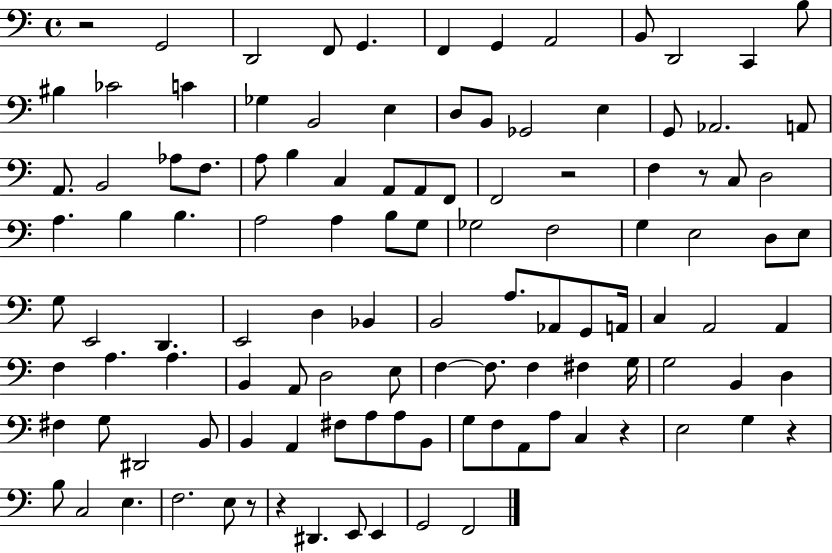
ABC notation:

X:1
T:
M:C
L:1/8
K:C clef=bass
z4 G,,4 | D,,4 F,, G,,3 | F,,2 G,,2 A,,4 | B,, D,,4 C,,2 B, |
^B,2 _C4 =C2 | _G,2 B,,4 E,2 | D, B,, _G,,4 E,2 | G,, _A,,6 =A,, |
A,,3/2 B,,4 _A, F,3/2 | A, B,2 C,2 A,, A,, F,, | F,,4 z4 | F,2 z C, D,4 |
A,3 B,2 B,3 | A,4 A,2 B, G, | _G,4 F,4 | G,2 E,4 D, E, |
G, E,,4 D,,3 | E,,4 D,2 _B,,2 | B,,4 A,3/2 _A,, G,, =A,,/2 | C,2 A,,4 A,,2 |
F,2 A,3 A,3 | B,,2 A,, D,4 E, | F,2- F,3/2 F,2 ^F,2 G,/2 | G,4 B,,2 D,2 |
^F,2 G, ^D,,4 B,, | B,,2 A,,2 ^F, A, A, B,, | G, F, A,, A, C,2 z2 | E,4 G,2 z2 |
B, C,4 E,3 | F,6 E, z | z2 ^D,,3 E,, E,,2 | G,,4 F,,4 |]